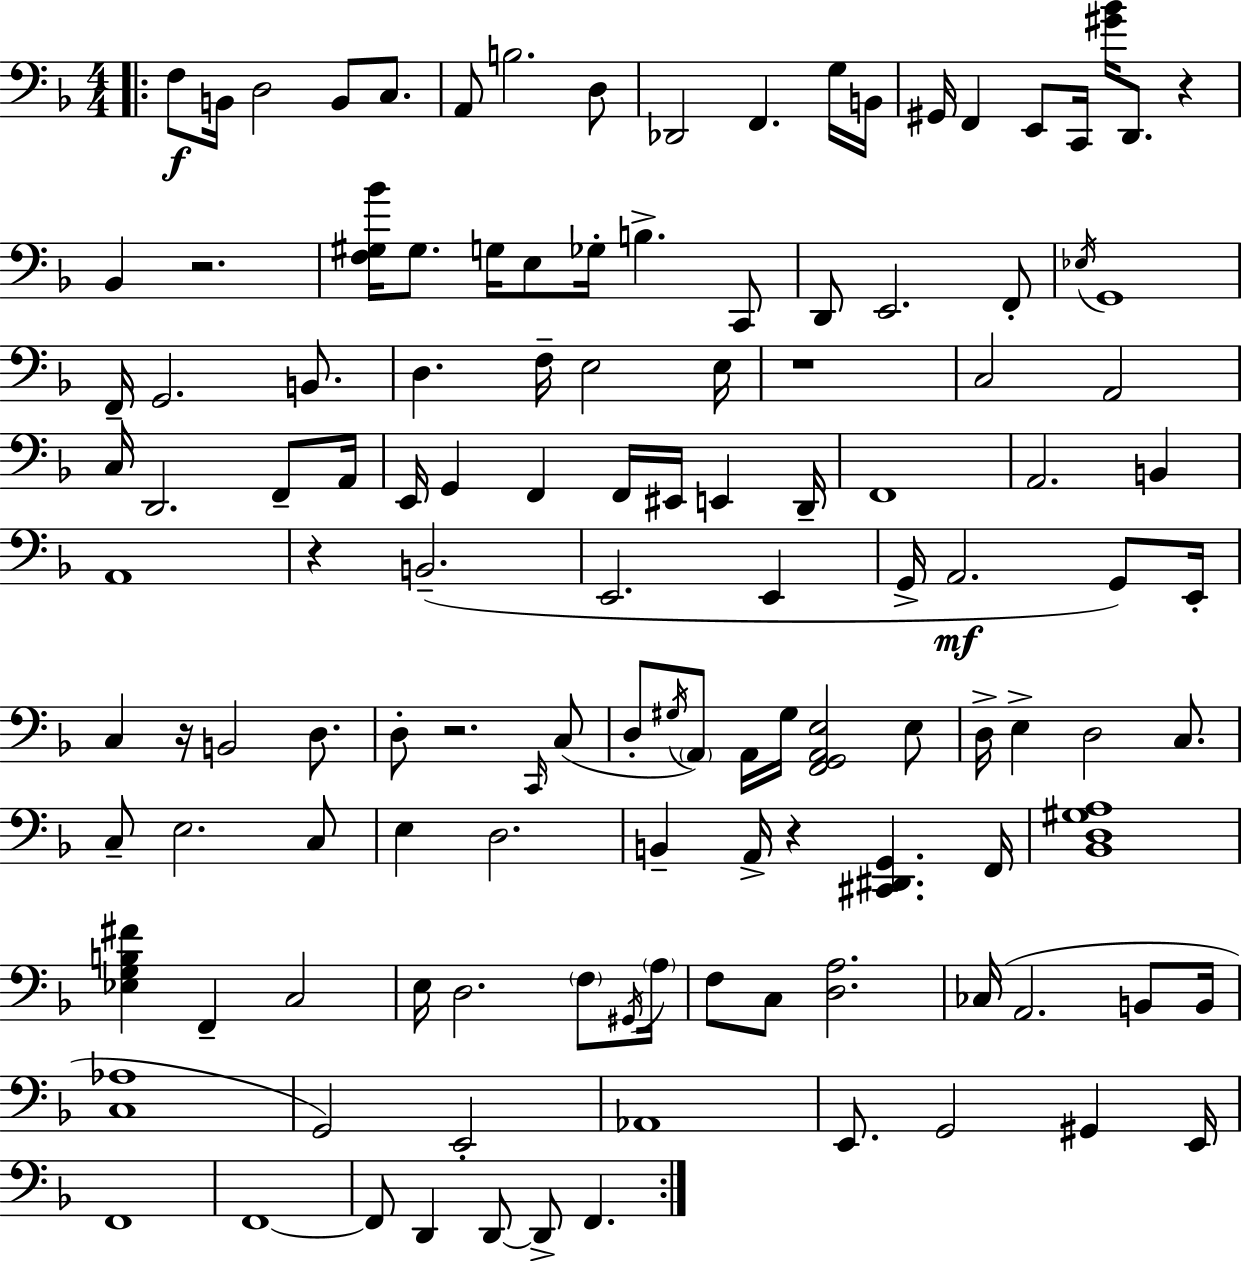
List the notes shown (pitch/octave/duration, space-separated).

F3/e B2/s D3/h B2/e C3/e. A2/e B3/h. D3/e Db2/h F2/q. G3/s B2/s G#2/s F2/q E2/e C2/s [G#4,Bb4]/s D2/e. R/q Bb2/q R/h. [F3,G#3,Bb4]/s G#3/e. G3/s E3/e Gb3/s B3/q. C2/e D2/e E2/h. F2/e {Eb3/s} G2/w F2/s G2/h. B2/e. D3/q. F3/s E3/h E3/s R/w C3/h A2/h C3/s D2/h. F2/e A2/s E2/s G2/q F2/q F2/s E#2/s E2/q D2/s F2/w A2/h. B2/q A2/w R/q B2/h. E2/h. E2/q G2/s A2/h. G2/e E2/s C3/q R/s B2/h D3/e. D3/e R/h. {C2/s} C3/e D3/e {G#3/s} A2/e A2/s G#3/s [F2,G2,A2,E3]/h E3/e D3/s E3/q D3/h C3/e. C3/e E3/h. C3/e E3/q D3/h. B2/q A2/s R/q [C#2,D#2,G2]/q. F2/s [Bb2,D3,G#3,A3]/w [Eb3,G3,B3,F#4]/q F2/q C3/h E3/s D3/h. F3/e {G#2/s} A3/s F3/e C3/e [D3,A3]/h. Cb3/s A2/h. B2/e B2/s [C3,Ab3]/w G2/h E2/h Ab2/w E2/e. G2/h G#2/q E2/s F2/w F2/w F2/e D2/q D2/e D2/e F2/q.